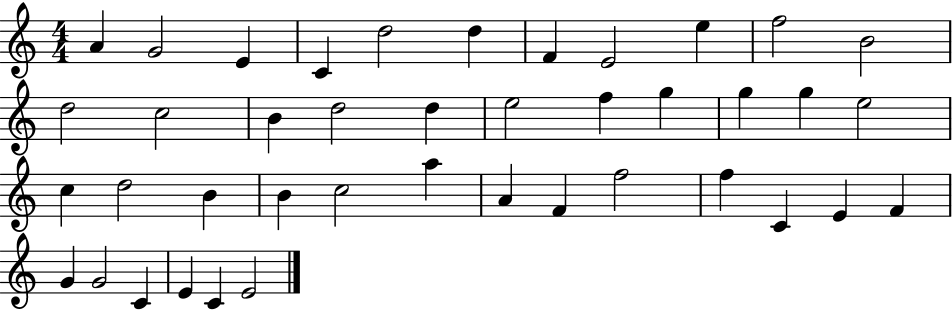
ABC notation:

X:1
T:
M:4/4
L:1/8
K:C
A2 G4 E2 | C2 d4 d2 | F2 E4 e2 | f4 B4 |
d4 c4 | B2 d4 d2 | e4 f2 g2 | g2 g2 e4 |
c2 d4 B2 | B2 c4 a2 | A2 F2 f4 | f2 C2 E2 F2 |
G2 G4 C2 | E2 C2 E4 |]